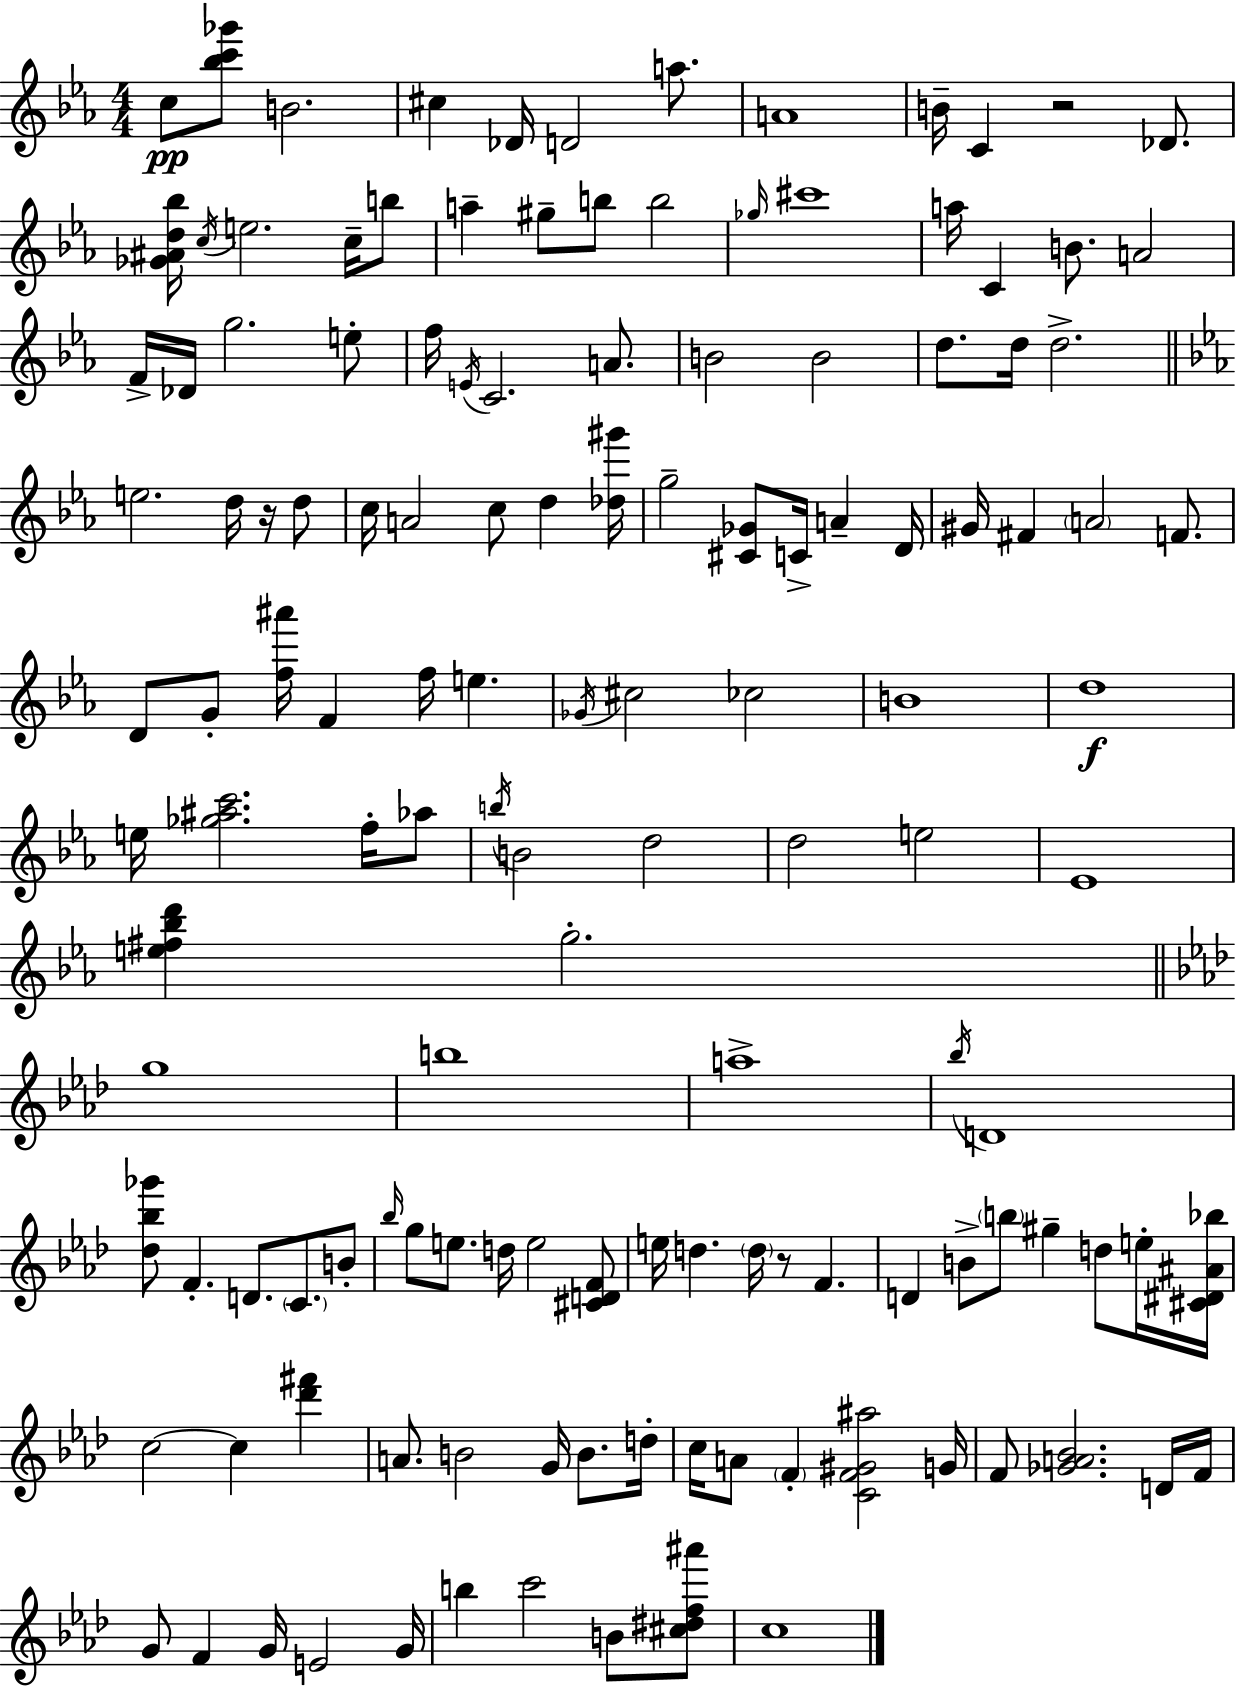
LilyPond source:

{
  \clef treble
  \numericTimeSignature
  \time 4/4
  \key c \minor
  c''8\pp <bes'' c''' ges'''>8 b'2. | cis''4 des'16 d'2 a''8. | a'1 | b'16-- c'4 r2 des'8. | \break <ges' ais' d'' bes''>16 \acciaccatura { c''16 } e''2. c''16-- b''8 | a''4-- gis''8-- b''8 b''2 | \grace { ges''16 } cis'''1 | a''16 c'4 b'8. a'2 | \break f'16-> des'16 g''2. e''8-. | f''16 \acciaccatura { e'16 } c'2. a'8. | b'2 b'2 | d''8. d''16 d''2.-> | \break \bar "||" \break \key ees \major e''2. d''16 r16 d''8 | c''16 a'2 c''8 d''4 <des'' gis'''>16 | g''2-- <cis' ges'>8 c'16-> a'4-- d'16 | gis'16 fis'4 \parenthesize a'2 f'8. | \break d'8 g'8-. <f'' ais'''>16 f'4 f''16 e''4. | \acciaccatura { ges'16 } cis''2 ces''2 | b'1 | d''1\f | \break e''16 <ges'' ais'' c'''>2. f''16-. aes''8 | \acciaccatura { b''16 } b'2 d''2 | d''2 e''2 | ees'1 | \break <e'' fis'' bes'' d'''>4 g''2.-. | \bar "||" \break \key aes \major g''1 | b''1 | a''1-> | \acciaccatura { bes''16 } d'1 | \break <des'' bes'' ges'''>8 f'4.-. d'8. \parenthesize c'8. b'8-. | \grace { bes''16 } g''8 e''8. d''16 e''2 <cis' d' f'>8 | e''16 d''4. \parenthesize d''16 r8 f'4. | d'4 b'8-> \parenthesize b''8 gis''4-- d''8 e''16-. <cis' dis' ais' bes''>16 | \break c''2~ c''4 <des''' fis'''>4 | a'8. b'2 g'16 b'8. d''16-. | c''16 a'8 \parenthesize f'4-. <c' f' gis' ais''>2 g'16 | f'8 <ges' a' bes'>2. d'16 f'16 | \break g'8 f'4 g'16 e'2 g'16 | b''4 c'''2 b'8 <cis'' dis'' f'' ais'''>8 | c''1 | \bar "|."
}